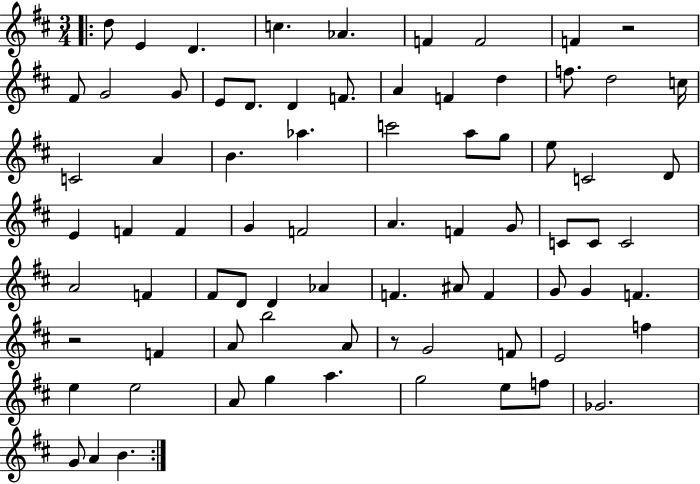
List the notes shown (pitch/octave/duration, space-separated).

D5/e E4/q D4/q. C5/q. Ab4/q. F4/q F4/h F4/q R/h F#4/e G4/h G4/e E4/e D4/e. D4/q F4/e. A4/q F4/q D5/q F5/e. D5/h C5/s C4/h A4/q B4/q. Ab5/q. C6/h A5/e G5/e E5/e C4/h D4/e E4/q F4/q F4/q G4/q F4/h A4/q. F4/q G4/e C4/e C4/e C4/h A4/h F4/q F#4/e D4/e D4/q Ab4/q F4/q. A#4/e F4/q G4/e G4/q F4/q. R/h F4/q A4/e B5/h A4/e R/e G4/h F4/e E4/h F5/q E5/q E5/h A4/e G5/q A5/q. G5/h E5/e F5/e Gb4/h. G4/e A4/q B4/q.